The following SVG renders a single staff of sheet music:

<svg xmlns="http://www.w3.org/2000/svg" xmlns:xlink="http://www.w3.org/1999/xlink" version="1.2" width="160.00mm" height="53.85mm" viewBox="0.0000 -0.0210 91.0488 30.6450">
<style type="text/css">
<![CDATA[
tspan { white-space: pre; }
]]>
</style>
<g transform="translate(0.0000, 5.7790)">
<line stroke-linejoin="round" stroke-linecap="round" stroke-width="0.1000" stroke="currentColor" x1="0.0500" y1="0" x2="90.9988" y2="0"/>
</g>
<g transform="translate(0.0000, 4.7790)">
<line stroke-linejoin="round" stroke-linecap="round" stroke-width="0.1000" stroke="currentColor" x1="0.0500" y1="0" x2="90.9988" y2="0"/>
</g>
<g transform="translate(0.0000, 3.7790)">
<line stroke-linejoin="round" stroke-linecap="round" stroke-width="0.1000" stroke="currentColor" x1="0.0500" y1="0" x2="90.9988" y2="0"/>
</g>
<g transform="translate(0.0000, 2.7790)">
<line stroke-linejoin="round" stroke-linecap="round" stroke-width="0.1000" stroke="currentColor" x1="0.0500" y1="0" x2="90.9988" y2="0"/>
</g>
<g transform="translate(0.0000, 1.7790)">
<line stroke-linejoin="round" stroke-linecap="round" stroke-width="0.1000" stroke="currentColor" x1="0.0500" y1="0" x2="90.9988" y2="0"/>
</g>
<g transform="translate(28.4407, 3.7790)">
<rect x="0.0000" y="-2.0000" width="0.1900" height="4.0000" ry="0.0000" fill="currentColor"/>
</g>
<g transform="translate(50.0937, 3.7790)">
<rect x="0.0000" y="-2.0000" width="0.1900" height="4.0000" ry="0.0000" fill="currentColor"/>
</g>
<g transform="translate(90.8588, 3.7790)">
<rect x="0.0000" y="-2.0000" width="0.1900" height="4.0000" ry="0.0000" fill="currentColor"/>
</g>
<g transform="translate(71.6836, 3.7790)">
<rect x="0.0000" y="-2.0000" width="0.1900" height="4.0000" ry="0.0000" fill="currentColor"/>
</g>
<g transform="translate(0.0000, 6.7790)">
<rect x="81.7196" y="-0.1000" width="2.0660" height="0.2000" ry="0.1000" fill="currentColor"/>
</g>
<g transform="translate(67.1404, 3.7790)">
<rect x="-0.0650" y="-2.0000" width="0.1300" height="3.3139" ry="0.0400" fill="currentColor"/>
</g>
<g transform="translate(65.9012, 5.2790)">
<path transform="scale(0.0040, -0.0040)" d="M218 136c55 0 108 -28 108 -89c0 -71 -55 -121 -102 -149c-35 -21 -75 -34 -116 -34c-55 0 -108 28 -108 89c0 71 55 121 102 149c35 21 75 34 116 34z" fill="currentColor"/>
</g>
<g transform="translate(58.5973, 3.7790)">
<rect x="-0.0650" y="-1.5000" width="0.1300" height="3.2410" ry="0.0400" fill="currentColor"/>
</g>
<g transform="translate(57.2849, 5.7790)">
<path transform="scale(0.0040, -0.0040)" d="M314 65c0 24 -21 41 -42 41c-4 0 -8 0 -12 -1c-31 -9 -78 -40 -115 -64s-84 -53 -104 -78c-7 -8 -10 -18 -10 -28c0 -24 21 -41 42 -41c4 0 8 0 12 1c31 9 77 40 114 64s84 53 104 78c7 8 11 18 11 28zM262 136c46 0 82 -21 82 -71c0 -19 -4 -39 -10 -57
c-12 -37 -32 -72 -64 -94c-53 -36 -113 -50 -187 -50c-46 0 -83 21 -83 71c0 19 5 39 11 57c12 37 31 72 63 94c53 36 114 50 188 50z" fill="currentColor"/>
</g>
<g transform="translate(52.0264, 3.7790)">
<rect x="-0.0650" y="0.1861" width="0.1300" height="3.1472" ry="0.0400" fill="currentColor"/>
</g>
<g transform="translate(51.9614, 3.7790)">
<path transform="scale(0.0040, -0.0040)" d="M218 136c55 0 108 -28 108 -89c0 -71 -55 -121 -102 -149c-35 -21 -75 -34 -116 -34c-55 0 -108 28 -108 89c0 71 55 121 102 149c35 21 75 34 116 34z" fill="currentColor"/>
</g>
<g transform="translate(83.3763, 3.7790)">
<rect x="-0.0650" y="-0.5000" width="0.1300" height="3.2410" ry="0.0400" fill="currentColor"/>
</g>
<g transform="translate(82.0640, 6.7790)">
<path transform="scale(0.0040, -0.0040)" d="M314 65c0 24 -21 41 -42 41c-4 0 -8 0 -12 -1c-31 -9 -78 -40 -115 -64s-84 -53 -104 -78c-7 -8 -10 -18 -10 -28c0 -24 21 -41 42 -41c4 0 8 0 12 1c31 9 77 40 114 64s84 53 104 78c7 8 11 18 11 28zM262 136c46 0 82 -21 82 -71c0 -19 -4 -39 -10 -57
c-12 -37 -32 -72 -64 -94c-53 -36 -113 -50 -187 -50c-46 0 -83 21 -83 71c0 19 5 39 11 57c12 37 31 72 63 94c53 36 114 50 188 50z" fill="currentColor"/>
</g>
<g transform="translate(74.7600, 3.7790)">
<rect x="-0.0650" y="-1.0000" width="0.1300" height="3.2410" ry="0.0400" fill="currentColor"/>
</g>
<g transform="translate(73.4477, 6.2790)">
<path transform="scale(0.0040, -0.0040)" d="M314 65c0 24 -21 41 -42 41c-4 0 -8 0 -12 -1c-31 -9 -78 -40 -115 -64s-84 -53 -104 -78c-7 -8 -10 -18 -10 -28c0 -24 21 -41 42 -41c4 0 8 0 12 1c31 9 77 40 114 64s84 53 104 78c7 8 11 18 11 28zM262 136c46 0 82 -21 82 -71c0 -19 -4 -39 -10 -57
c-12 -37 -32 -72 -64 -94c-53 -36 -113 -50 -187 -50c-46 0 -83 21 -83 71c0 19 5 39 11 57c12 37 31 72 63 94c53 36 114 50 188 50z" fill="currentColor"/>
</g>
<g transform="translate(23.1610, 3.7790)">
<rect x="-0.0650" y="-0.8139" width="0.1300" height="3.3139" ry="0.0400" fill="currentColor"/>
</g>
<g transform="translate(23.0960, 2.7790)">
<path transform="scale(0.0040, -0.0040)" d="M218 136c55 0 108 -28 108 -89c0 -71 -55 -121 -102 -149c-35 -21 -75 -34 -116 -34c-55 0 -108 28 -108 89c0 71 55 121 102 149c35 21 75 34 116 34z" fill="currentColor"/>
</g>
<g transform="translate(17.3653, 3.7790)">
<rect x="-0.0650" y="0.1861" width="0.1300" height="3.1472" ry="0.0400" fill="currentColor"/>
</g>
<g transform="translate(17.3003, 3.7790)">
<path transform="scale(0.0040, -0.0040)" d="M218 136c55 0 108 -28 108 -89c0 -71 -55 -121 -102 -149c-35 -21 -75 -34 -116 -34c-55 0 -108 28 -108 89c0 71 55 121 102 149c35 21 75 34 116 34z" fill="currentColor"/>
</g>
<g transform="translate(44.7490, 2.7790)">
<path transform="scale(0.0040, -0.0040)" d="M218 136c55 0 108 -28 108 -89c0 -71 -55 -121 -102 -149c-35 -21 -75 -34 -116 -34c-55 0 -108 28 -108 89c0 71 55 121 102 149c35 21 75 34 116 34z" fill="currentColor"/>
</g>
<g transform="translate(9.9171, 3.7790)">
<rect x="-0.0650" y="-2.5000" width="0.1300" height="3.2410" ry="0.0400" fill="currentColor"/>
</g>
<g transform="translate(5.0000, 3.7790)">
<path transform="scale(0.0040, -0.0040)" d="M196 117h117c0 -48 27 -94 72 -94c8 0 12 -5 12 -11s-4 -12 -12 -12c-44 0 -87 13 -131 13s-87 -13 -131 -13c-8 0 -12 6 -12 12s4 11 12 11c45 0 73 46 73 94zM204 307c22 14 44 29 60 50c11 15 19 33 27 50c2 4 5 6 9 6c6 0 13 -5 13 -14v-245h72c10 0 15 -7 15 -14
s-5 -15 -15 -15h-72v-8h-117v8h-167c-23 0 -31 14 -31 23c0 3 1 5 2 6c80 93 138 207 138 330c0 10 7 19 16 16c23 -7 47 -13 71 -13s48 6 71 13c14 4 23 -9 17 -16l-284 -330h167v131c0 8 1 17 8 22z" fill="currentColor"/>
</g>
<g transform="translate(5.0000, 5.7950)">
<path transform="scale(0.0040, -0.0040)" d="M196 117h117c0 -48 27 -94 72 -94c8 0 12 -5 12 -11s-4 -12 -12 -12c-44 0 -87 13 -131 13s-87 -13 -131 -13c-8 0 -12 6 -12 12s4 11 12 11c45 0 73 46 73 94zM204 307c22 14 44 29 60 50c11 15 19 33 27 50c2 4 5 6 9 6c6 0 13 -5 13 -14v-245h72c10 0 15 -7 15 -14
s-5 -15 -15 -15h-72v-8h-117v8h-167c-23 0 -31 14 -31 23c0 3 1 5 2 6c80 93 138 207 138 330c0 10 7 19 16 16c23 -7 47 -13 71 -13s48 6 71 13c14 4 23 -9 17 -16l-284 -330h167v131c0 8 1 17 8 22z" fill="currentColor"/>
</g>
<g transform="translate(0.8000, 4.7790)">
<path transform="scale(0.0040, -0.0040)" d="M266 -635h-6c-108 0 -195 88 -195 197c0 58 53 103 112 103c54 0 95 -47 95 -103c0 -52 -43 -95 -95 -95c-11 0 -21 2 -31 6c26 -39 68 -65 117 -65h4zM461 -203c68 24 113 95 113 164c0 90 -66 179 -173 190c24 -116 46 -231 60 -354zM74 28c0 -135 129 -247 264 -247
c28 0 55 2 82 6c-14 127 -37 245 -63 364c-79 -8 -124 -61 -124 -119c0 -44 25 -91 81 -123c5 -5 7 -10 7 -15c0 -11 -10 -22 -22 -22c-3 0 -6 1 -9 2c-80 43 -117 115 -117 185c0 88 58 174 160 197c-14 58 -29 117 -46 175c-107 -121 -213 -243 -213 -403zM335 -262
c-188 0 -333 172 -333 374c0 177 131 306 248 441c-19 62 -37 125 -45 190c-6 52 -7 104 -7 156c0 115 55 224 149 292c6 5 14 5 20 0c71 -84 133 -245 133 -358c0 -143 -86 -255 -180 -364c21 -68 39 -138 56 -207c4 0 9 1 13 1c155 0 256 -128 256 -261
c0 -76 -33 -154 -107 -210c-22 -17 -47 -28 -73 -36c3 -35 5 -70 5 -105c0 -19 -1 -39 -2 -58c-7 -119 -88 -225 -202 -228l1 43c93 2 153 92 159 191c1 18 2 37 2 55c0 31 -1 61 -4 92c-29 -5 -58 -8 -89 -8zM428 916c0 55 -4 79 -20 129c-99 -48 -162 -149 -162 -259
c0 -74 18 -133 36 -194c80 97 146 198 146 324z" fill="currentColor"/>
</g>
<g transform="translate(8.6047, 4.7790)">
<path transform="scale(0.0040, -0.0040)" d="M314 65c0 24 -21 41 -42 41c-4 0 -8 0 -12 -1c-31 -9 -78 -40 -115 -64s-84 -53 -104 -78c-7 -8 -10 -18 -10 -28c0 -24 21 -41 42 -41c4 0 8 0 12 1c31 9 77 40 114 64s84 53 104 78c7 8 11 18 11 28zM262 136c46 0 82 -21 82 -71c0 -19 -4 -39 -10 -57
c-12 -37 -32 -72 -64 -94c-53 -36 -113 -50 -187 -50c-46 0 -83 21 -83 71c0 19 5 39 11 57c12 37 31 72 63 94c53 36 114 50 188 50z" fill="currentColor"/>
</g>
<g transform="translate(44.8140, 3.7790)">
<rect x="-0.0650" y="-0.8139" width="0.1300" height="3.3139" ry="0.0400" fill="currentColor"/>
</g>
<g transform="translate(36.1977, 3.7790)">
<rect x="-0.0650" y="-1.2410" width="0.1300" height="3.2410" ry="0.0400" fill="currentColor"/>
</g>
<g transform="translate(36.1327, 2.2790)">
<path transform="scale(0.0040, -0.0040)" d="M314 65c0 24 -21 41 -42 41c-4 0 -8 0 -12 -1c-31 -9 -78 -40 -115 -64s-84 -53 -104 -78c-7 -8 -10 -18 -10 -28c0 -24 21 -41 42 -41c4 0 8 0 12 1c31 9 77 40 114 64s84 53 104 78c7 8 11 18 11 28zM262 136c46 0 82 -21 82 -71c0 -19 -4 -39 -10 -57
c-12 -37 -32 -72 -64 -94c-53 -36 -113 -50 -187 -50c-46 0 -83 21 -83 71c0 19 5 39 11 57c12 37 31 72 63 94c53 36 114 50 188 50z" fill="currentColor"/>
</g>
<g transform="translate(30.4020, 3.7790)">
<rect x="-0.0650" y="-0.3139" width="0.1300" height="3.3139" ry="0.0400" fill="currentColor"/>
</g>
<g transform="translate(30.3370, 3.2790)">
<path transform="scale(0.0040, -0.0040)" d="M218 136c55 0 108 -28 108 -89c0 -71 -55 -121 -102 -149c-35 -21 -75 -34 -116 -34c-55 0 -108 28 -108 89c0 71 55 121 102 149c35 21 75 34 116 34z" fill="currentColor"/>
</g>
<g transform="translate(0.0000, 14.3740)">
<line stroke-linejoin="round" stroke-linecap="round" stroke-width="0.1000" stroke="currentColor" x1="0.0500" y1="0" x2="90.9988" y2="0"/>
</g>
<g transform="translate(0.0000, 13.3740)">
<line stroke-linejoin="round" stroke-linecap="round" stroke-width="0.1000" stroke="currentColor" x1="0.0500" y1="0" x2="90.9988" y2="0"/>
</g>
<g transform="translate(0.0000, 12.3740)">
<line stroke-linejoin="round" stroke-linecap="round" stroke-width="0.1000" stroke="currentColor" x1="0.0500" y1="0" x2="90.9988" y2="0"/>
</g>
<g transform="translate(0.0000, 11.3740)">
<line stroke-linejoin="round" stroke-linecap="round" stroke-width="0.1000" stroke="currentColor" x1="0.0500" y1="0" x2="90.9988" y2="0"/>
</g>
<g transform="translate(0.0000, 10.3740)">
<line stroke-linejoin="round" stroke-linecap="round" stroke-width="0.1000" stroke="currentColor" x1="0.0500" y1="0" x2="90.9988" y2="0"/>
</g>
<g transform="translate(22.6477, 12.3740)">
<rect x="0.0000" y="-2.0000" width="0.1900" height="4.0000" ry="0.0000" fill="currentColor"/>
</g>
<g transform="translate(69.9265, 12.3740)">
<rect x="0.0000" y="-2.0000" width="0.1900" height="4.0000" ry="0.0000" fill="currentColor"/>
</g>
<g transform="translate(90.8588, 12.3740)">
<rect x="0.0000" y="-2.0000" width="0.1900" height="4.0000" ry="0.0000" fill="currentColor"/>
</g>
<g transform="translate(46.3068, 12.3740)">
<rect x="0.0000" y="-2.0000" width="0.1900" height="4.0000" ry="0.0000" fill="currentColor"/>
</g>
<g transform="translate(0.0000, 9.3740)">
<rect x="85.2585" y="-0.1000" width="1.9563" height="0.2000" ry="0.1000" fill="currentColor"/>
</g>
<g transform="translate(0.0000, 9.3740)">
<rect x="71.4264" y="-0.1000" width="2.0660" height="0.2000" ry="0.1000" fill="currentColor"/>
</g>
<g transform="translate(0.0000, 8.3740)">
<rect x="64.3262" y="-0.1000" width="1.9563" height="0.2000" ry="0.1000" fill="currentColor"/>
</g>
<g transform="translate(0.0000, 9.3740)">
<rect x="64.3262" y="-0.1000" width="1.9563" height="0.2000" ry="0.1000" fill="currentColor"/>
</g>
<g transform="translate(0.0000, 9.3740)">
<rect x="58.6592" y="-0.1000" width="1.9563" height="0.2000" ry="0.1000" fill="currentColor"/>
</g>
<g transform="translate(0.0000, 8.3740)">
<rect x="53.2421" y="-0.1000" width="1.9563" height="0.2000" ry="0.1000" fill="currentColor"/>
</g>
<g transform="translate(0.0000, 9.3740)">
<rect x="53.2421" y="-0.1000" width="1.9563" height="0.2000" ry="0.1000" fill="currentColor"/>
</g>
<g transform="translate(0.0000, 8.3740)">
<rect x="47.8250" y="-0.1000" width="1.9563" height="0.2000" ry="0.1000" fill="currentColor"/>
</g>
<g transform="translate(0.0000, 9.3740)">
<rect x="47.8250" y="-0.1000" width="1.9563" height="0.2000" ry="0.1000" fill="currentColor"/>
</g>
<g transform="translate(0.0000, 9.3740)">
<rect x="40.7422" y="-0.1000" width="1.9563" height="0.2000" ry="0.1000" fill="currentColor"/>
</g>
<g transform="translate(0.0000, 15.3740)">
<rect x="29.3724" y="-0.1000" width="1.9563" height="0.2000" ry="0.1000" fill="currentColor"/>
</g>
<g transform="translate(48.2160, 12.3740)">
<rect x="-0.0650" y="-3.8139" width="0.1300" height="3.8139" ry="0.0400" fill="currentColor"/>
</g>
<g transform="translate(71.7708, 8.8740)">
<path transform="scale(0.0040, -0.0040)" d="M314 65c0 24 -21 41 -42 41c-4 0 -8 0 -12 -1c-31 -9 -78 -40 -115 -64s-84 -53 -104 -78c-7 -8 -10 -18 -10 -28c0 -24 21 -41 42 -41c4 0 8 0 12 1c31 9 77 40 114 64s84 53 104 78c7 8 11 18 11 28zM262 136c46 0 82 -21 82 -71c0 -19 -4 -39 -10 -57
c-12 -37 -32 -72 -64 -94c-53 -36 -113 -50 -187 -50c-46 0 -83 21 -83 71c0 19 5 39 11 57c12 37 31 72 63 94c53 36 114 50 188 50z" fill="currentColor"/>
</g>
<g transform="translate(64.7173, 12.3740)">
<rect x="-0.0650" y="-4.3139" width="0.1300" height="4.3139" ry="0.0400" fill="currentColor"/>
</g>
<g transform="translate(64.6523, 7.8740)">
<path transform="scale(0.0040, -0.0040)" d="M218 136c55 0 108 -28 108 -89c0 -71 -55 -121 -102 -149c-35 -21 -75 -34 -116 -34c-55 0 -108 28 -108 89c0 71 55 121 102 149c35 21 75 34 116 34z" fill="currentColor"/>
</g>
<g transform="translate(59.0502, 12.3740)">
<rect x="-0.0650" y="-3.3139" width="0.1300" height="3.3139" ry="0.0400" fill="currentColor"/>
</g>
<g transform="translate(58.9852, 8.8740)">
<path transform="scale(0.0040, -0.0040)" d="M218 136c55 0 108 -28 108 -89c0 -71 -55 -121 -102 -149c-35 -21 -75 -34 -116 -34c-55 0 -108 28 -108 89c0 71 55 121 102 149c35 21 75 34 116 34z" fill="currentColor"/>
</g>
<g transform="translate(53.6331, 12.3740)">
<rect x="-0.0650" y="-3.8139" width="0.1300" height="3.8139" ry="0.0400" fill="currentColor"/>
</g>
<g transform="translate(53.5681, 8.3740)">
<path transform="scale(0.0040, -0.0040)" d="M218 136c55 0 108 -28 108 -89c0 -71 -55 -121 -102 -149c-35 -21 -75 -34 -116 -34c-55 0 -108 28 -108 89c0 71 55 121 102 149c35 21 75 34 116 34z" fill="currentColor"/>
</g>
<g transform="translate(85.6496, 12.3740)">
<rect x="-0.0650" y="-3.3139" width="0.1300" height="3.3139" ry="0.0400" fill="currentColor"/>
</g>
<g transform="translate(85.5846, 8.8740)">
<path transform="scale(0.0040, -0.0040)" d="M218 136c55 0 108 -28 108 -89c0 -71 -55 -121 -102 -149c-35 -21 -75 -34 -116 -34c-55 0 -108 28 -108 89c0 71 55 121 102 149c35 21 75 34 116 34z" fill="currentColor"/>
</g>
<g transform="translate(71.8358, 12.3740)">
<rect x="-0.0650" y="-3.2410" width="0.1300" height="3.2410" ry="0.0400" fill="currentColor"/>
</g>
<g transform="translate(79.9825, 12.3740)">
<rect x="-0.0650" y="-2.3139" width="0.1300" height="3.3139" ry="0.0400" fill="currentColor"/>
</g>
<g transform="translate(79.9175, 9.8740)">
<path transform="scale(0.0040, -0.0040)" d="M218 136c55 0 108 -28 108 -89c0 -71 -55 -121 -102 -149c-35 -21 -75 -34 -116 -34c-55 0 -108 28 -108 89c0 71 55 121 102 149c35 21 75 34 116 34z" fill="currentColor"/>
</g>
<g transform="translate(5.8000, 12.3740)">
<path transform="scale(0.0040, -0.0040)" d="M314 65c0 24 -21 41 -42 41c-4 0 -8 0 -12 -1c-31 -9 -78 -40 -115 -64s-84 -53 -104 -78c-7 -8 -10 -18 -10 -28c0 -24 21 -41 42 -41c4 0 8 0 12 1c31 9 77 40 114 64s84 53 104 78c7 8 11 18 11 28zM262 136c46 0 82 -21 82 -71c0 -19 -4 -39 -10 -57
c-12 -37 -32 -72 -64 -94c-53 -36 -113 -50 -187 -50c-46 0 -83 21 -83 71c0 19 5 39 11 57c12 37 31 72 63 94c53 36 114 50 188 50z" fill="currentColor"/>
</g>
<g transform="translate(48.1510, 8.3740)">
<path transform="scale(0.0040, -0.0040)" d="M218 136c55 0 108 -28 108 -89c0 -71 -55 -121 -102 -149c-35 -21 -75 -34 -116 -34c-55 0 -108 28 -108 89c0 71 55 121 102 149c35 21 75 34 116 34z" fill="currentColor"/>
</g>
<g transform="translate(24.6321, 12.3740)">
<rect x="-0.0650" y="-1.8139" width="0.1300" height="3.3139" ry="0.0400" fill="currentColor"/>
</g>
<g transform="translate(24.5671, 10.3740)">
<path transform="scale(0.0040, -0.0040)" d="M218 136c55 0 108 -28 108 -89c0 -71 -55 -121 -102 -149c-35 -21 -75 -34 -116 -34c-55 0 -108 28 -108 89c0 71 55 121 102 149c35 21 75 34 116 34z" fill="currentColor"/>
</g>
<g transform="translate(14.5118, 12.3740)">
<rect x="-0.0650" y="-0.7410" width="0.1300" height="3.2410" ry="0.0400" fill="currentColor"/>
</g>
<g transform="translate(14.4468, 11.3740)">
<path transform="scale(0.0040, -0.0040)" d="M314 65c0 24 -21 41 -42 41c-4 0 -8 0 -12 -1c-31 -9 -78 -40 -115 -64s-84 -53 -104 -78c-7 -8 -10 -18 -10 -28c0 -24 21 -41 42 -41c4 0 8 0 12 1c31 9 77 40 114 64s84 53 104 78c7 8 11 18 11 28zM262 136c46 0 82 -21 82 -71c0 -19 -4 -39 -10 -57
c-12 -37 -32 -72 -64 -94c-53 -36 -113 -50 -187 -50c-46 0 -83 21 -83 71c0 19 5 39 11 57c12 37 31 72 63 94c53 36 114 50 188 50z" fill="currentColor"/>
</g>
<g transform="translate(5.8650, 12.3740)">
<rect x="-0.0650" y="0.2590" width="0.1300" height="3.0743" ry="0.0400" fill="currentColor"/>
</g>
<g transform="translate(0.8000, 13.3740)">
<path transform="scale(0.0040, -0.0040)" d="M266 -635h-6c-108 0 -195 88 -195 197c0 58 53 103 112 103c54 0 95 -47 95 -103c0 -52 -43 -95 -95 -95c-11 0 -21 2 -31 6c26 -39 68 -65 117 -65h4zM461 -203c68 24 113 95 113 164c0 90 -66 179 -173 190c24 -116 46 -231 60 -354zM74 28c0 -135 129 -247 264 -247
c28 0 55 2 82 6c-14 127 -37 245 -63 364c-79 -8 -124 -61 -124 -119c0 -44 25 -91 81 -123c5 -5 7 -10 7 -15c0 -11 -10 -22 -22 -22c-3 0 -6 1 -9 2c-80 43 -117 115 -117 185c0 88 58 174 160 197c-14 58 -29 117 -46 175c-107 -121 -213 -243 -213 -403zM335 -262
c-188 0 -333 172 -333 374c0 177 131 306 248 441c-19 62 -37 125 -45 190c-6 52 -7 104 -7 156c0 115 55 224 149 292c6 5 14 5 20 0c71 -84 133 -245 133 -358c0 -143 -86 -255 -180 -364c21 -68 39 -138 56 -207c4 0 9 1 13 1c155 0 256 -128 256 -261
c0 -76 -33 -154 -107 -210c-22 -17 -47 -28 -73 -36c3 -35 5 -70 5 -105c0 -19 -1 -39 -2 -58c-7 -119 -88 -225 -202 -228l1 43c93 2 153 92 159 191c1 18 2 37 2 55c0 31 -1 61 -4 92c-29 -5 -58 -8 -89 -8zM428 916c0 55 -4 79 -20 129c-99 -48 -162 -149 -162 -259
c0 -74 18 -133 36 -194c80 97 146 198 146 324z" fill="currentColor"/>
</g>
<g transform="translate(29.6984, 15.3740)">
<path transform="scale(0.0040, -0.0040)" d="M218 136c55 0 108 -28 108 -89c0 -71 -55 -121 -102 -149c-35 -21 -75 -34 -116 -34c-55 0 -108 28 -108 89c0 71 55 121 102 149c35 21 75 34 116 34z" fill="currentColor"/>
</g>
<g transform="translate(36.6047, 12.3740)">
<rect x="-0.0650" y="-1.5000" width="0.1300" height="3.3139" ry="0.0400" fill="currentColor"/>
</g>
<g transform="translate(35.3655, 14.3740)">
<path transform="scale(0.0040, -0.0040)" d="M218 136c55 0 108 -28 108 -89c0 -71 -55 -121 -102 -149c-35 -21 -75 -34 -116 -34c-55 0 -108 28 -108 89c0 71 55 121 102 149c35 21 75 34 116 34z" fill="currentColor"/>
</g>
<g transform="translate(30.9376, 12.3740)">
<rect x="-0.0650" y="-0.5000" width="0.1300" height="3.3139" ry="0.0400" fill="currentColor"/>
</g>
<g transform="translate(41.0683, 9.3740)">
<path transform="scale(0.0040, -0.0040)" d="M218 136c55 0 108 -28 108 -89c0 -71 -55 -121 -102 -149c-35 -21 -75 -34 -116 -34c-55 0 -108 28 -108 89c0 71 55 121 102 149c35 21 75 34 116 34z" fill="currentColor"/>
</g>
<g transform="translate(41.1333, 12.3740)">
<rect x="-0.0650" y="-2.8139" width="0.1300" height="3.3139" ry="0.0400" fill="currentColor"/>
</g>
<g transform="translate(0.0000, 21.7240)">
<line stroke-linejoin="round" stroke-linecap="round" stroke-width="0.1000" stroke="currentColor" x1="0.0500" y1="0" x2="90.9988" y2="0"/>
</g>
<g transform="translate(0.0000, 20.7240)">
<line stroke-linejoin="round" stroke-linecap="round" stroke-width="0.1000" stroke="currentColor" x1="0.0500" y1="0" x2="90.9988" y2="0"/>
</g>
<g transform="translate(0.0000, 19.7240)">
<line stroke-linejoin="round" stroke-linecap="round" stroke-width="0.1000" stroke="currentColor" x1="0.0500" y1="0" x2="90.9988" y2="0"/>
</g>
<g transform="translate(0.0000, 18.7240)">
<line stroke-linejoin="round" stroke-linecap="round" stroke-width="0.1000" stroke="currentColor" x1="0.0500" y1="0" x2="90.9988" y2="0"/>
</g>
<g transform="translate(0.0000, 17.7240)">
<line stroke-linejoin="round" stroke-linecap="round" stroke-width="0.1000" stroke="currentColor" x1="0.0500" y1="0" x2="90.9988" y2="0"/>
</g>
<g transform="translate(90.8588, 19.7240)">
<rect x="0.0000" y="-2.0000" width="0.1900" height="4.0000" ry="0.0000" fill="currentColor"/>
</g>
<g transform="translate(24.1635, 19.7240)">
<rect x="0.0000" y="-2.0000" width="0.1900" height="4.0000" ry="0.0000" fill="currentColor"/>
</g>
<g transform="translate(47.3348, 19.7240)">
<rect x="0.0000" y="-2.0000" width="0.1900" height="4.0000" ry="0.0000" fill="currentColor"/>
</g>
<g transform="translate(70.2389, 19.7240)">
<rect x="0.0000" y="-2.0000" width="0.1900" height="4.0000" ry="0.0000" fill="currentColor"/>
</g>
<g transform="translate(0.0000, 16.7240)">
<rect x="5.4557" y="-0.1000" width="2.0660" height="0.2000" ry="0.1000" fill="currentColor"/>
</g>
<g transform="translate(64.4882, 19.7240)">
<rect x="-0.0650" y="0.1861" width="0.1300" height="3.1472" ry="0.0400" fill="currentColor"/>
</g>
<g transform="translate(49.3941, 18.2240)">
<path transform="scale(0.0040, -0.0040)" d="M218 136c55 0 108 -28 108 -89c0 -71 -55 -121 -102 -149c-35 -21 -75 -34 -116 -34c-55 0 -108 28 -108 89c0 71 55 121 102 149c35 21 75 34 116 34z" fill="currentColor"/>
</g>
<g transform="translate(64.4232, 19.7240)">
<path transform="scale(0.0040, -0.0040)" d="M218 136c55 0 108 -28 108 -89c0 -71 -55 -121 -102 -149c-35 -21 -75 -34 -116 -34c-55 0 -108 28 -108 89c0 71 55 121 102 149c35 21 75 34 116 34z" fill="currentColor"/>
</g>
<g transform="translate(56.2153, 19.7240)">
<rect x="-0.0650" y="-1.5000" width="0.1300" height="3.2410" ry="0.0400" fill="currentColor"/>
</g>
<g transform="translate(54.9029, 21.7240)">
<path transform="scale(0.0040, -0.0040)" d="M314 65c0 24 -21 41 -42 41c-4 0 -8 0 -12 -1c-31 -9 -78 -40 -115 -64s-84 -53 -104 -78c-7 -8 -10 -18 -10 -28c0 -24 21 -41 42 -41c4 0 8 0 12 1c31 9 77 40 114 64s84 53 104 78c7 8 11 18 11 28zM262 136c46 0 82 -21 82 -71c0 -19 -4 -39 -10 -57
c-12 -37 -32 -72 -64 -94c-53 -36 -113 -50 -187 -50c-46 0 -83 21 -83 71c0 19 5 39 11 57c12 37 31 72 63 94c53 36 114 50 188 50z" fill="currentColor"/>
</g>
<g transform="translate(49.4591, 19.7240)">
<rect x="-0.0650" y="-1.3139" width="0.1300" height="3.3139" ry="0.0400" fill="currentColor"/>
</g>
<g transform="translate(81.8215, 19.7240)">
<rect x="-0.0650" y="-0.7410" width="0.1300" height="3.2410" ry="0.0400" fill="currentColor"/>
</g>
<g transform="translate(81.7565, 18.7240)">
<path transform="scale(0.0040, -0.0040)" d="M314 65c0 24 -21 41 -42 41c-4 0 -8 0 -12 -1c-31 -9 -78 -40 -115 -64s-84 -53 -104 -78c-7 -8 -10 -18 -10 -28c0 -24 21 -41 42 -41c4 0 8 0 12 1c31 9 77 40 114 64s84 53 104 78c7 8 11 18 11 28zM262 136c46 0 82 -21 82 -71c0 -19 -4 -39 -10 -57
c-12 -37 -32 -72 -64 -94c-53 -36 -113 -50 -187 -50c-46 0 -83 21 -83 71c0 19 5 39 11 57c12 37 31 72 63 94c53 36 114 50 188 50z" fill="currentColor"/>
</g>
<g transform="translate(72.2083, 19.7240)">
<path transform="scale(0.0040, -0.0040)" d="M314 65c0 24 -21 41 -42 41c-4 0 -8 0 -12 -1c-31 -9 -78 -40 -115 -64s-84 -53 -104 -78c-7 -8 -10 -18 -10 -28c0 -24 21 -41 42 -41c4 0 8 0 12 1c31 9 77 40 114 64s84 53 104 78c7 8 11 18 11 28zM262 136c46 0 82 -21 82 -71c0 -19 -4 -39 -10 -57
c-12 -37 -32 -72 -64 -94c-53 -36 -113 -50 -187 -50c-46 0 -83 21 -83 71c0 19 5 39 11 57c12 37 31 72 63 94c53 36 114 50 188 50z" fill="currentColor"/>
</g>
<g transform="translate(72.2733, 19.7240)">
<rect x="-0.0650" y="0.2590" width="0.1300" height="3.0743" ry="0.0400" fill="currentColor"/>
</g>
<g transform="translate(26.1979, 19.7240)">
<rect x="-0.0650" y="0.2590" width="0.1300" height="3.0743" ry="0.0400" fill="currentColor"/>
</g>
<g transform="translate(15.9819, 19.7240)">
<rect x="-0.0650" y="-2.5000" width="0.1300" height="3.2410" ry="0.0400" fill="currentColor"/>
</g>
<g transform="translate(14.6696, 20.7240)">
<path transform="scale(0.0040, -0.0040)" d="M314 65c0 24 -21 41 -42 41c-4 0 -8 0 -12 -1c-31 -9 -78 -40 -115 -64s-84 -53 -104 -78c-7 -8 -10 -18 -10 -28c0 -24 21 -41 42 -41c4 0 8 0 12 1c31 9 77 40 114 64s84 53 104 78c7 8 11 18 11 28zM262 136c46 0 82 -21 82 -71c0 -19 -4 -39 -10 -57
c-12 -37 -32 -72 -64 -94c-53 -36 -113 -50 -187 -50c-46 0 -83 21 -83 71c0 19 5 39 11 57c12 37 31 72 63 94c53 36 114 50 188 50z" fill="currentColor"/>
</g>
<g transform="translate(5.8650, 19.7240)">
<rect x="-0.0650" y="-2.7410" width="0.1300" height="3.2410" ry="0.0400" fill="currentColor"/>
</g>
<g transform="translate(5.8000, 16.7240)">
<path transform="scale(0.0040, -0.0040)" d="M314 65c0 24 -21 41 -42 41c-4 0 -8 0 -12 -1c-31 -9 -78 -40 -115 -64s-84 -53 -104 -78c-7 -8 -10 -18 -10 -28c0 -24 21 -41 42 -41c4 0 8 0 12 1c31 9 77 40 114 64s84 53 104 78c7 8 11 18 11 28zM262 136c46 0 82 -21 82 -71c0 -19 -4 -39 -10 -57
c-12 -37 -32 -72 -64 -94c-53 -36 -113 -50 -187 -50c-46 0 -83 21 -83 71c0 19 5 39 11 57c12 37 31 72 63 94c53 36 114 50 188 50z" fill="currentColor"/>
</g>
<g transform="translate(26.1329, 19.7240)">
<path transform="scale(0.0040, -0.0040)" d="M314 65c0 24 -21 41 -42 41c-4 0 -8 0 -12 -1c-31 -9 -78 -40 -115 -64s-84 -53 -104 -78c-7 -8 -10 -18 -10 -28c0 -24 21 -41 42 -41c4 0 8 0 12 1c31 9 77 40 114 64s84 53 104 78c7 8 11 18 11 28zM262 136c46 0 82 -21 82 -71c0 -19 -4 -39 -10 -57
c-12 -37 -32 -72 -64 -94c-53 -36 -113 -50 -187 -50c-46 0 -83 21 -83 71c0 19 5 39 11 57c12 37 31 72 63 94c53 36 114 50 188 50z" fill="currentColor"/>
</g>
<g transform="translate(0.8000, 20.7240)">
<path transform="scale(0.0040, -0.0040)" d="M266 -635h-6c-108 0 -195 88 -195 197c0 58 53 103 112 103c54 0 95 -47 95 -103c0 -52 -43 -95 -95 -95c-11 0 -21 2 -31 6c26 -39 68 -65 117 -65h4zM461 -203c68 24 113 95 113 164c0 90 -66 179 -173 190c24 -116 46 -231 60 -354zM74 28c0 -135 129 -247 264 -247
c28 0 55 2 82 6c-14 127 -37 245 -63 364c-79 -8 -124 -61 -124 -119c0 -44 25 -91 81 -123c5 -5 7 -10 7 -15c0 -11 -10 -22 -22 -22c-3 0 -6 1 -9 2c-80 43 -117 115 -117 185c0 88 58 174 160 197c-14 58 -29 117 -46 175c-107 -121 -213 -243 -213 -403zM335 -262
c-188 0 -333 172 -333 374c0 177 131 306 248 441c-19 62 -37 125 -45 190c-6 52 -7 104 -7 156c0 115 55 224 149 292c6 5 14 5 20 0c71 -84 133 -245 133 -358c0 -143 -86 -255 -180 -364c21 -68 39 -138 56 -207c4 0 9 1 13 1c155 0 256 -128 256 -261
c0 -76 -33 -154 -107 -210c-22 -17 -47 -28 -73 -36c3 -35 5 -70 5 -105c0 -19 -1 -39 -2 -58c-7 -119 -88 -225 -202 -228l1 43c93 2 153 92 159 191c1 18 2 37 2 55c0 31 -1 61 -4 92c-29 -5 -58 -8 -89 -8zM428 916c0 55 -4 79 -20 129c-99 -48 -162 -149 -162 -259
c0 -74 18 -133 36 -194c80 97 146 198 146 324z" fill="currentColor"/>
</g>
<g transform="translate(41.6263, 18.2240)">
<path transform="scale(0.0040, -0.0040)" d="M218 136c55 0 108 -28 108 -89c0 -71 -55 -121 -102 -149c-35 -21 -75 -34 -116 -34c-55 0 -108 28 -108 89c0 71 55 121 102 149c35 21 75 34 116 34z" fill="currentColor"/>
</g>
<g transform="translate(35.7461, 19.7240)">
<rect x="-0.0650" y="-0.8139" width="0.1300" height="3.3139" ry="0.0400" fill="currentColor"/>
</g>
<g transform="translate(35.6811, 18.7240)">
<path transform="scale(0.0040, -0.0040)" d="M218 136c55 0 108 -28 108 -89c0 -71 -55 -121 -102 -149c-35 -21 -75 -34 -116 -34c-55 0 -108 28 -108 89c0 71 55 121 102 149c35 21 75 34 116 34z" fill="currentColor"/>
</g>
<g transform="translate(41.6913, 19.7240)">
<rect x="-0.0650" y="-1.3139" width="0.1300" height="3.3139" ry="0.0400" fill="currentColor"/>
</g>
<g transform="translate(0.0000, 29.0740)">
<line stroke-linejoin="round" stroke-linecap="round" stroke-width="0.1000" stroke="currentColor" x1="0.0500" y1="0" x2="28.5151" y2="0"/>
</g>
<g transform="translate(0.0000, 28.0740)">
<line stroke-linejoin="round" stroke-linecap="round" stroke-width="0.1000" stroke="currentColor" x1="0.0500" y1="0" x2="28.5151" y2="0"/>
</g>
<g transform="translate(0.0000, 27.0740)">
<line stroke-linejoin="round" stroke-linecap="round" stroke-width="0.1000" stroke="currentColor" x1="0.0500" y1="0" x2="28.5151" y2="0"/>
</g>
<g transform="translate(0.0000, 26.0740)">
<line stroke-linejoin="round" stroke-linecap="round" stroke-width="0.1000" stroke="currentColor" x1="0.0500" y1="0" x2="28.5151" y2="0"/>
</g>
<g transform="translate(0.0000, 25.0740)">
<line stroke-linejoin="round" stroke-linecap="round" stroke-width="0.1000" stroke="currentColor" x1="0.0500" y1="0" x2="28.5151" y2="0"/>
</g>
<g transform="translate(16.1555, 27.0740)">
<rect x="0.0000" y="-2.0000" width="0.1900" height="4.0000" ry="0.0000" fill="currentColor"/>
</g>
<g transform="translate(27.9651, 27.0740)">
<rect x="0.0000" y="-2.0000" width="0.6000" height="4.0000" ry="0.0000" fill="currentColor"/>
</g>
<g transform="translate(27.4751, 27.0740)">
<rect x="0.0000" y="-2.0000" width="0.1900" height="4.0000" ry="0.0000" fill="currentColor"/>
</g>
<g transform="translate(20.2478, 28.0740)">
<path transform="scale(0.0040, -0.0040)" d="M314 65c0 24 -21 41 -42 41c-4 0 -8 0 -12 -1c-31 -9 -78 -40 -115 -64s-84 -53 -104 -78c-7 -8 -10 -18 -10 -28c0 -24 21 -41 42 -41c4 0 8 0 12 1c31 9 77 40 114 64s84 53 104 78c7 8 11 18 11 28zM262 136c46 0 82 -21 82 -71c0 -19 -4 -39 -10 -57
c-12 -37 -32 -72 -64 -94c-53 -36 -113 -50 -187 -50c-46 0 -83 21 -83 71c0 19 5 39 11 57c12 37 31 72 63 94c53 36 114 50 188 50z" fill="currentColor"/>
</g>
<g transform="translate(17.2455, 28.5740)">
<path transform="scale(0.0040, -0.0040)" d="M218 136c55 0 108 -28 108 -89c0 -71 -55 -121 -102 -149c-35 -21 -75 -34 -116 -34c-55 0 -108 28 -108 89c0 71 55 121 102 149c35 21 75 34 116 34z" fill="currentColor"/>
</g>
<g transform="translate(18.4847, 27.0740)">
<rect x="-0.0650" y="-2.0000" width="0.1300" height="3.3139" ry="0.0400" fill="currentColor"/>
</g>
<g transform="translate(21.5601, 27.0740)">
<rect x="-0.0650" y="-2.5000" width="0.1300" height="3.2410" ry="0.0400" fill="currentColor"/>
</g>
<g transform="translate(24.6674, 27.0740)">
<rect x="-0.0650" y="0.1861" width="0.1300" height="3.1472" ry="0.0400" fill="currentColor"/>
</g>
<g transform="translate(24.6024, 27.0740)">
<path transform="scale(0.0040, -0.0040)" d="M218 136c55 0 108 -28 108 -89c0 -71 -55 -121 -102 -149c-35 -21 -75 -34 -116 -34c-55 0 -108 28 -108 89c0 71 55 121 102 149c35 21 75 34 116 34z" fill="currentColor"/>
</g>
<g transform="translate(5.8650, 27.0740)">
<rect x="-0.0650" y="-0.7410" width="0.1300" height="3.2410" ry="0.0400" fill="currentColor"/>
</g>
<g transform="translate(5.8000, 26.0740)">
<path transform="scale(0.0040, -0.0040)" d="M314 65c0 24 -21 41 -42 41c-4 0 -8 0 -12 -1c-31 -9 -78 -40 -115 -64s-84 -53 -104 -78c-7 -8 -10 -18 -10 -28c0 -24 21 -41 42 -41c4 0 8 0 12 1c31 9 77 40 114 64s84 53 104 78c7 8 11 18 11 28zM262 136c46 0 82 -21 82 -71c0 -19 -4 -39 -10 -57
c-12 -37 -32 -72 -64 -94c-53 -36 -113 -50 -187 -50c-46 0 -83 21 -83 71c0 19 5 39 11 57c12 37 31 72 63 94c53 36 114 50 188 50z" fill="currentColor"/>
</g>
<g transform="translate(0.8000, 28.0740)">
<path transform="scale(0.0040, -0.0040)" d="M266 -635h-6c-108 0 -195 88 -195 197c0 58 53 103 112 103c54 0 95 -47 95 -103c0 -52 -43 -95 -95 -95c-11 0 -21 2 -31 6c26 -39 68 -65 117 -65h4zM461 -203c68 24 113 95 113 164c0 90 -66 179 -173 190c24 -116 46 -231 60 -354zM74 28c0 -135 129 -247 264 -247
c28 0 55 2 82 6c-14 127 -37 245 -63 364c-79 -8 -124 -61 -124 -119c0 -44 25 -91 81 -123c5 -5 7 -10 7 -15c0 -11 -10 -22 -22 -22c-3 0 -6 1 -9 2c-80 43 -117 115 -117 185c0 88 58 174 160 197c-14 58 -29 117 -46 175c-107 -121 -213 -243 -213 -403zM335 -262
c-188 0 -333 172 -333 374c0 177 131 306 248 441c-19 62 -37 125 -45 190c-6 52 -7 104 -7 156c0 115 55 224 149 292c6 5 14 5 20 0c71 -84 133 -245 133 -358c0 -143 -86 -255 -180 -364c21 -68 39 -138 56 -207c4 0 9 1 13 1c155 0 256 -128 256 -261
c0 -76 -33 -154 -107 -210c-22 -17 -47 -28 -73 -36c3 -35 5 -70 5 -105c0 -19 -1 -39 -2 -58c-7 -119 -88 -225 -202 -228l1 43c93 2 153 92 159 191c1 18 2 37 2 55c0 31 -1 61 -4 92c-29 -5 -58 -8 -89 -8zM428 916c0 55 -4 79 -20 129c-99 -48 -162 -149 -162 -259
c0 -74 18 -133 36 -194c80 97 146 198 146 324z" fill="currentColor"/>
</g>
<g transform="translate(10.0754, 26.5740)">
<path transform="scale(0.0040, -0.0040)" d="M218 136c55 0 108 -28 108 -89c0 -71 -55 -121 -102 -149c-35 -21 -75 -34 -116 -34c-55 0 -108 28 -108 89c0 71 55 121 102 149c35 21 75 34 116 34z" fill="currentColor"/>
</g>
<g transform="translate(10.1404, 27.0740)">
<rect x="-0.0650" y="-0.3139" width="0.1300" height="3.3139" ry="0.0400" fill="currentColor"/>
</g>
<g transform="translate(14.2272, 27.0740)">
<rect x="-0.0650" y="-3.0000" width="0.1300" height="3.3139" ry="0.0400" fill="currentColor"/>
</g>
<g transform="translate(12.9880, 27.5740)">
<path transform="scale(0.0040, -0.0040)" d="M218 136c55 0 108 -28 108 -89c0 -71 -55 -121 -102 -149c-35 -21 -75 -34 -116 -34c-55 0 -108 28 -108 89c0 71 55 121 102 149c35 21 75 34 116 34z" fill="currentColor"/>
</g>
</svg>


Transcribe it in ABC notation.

X:1
T:
M:4/4
L:1/8
K:C
G4 B2 d2 | c2 e4 d2 | B2 E4 F2 | D4 C4 |
B4 d4 | f2 C2 E2 a2 | c'2 c'2 b2 d'2 | b4 g2 b2 |
a4 G4 | B4 d2 e2 | e2 E4 B2 | B4 d4 |
d4 c2 A2 | F2 G4 B2 |]